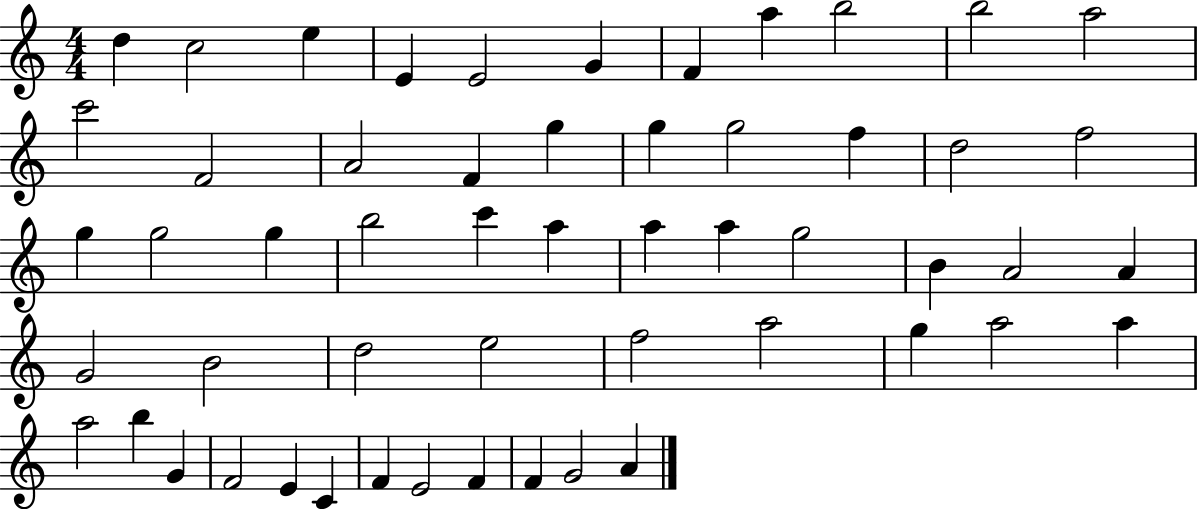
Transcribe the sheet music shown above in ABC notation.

X:1
T:
M:4/4
L:1/8
K:C
d2 c4 e2 | E2 E4 G2 | F2 a2 b4 | b4 a4 |
c'4 F4 | A4 F2 g2 | g2 g4 f2 | d4 f4 |
g2 g4 g2 | b4 c'2 a2 | a2 a2 g4 | B2 A4 A2 |
G4 B4 | d4 e4 | f4 a4 | g2 a4 a2 |
a4 b2 G2 | F4 E2 C2 | F2 E4 F2 | F2 G4 A2 |]